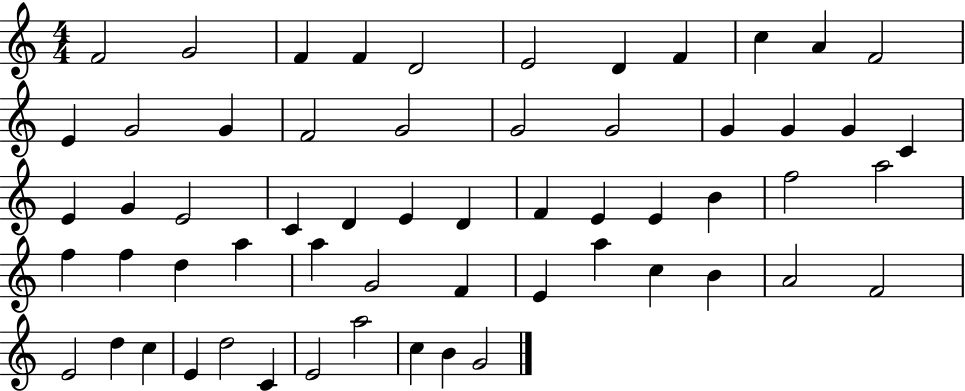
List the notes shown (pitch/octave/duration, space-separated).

F4/h G4/h F4/q F4/q D4/h E4/h D4/q F4/q C5/q A4/q F4/h E4/q G4/h G4/q F4/h G4/h G4/h G4/h G4/q G4/q G4/q C4/q E4/q G4/q E4/h C4/q D4/q E4/q D4/q F4/q E4/q E4/q B4/q F5/h A5/h F5/q F5/q D5/q A5/q A5/q G4/h F4/q E4/q A5/q C5/q B4/q A4/h F4/h E4/h D5/q C5/q E4/q D5/h C4/q E4/h A5/h C5/q B4/q G4/h